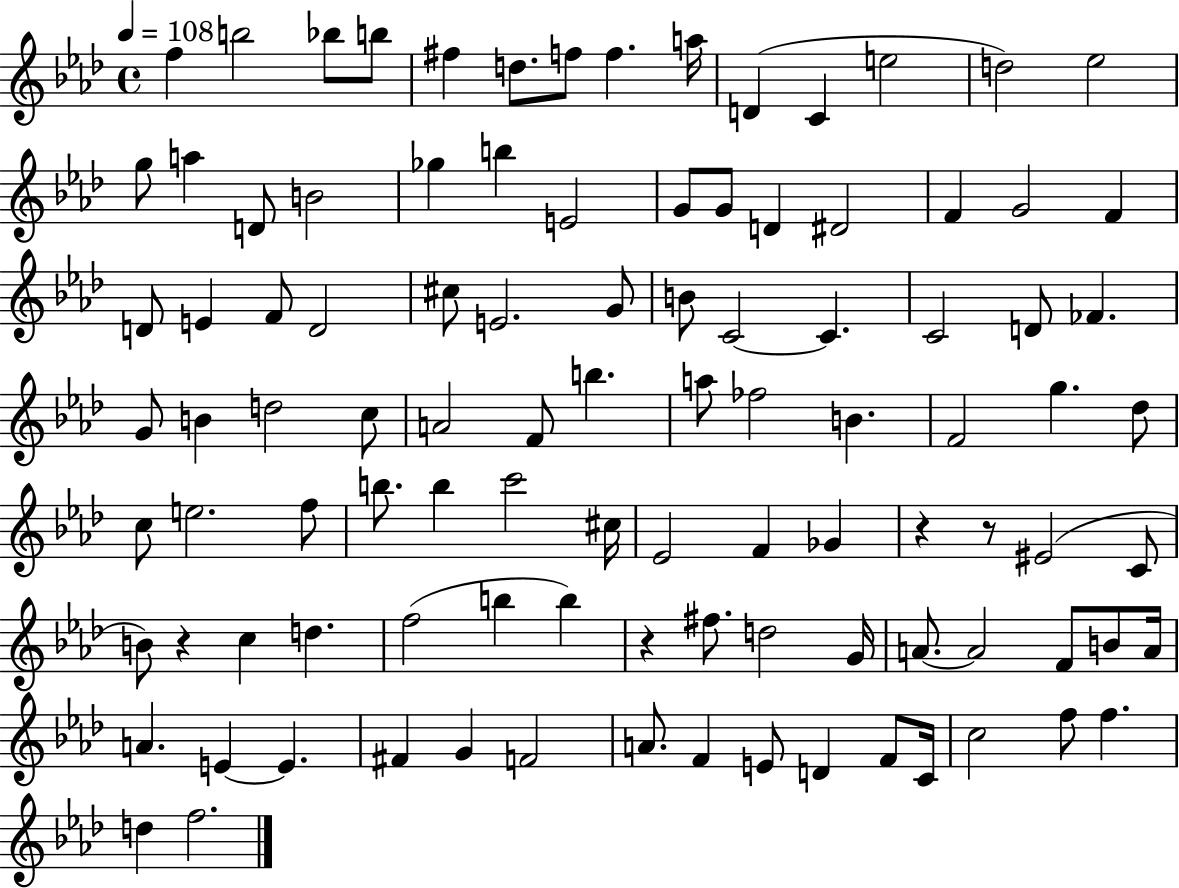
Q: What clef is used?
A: treble